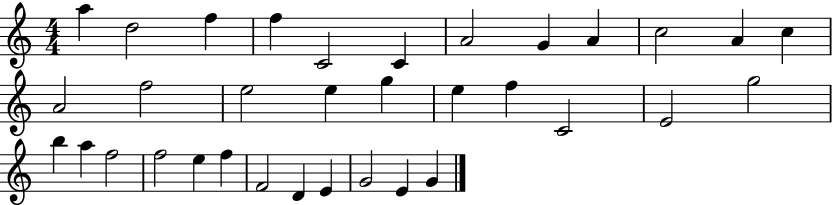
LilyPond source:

{
  \clef treble
  \numericTimeSignature
  \time 4/4
  \key c \major
  a''4 d''2 f''4 | f''4 c'2 c'4 | a'2 g'4 a'4 | c''2 a'4 c''4 | \break a'2 f''2 | e''2 e''4 g''4 | e''4 f''4 c'2 | e'2 g''2 | \break b''4 a''4 f''2 | f''2 e''4 f''4 | f'2 d'4 e'4 | g'2 e'4 g'4 | \break \bar "|."
}